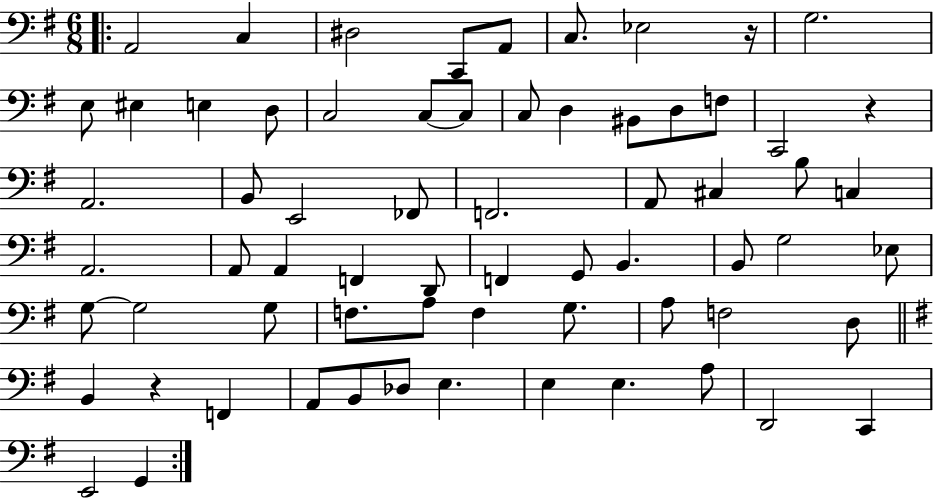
A2/h C3/q D#3/h C2/e A2/e C3/e. Eb3/h R/s G3/h. E3/e E#3/q E3/q D3/e C3/h C3/e C3/e C3/e D3/q B#2/e D3/e F3/e C2/h R/q A2/h. B2/e E2/h Fb2/e F2/h. A2/e C#3/q B3/e C3/q A2/h. A2/e A2/q F2/q D2/e F2/q G2/e B2/q. B2/e G3/h Eb3/e G3/e G3/h G3/e F3/e. A3/e F3/q G3/e. A3/e F3/h D3/e B2/q R/q F2/q A2/e B2/e Db3/e E3/q. E3/q E3/q. A3/e D2/h C2/q E2/h G2/q